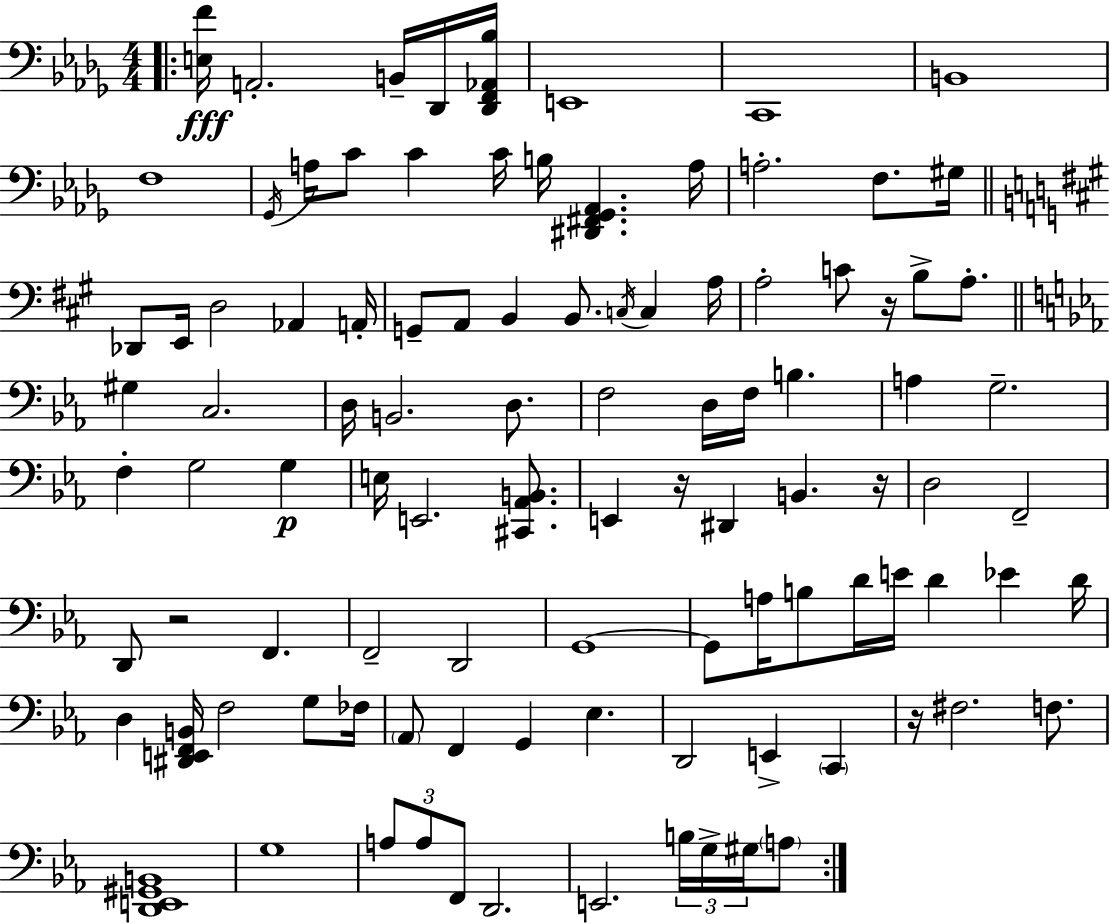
{
  \clef bass
  \numericTimeSignature
  \time 4/4
  \key bes \minor
  \repeat volta 2 { \bar ".|:" <e f'>16\fff a,2.-. b,16-- des,16 <des, f, aes, bes>16 | e,1 | c,1 | b,1 | \break f1 | \acciaccatura { ges,16 } a16 c'8 c'4 c'16 b16 <dis, fis, ges, aes,>4. a16 | a2.-. f8. gis16 | \bar "||" \break \key a \major des,8 e,16 d2 aes,4 a,16-. | g,8-- a,8 b,4 b,8. \acciaccatura { c16 } c4 a16 | a2-. c'8 r16 b8-> a8.-. | \bar "||" \break \key c \minor gis4 c2. | d16 b,2. d8. | f2 d16 f16 b4. | a4 g2.-- | \break f4-. g2 g4\p | e16 e,2. <cis, aes, b,>8. | e,4 r16 dis,4 b,4. r16 | d2 f,2-- | \break d,8 r2 f,4. | f,2-- d,2 | g,1~ | g,8 a16 b8 d'16 e'16 d'4 ees'4 d'16 | \break d4 <dis, e, f, b,>16 f2 g8 fes16 | \parenthesize aes,8 f,4 g,4 ees4. | d,2 e,4-> \parenthesize c,4 | r16 fis2. f8. | \break <d, e, gis, b,>1 | g1 | \tuplet 3/2 { a8 a8 f,8 } d,2. | e,2. \tuplet 3/2 { b16 g16-> gis16 } \parenthesize a8 | \break }
}